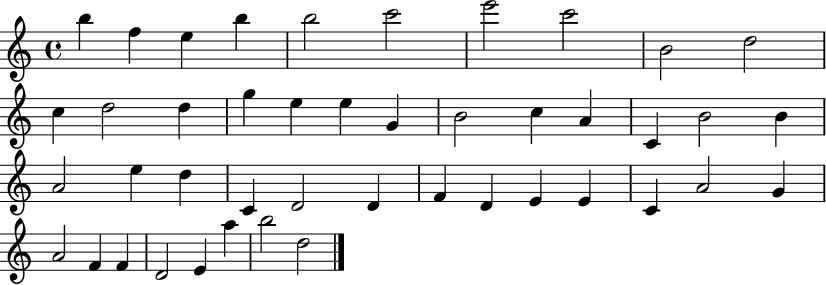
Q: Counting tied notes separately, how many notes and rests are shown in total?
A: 44